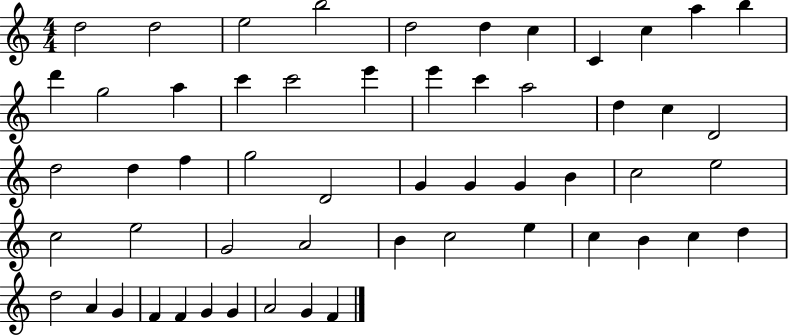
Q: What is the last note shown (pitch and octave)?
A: F4